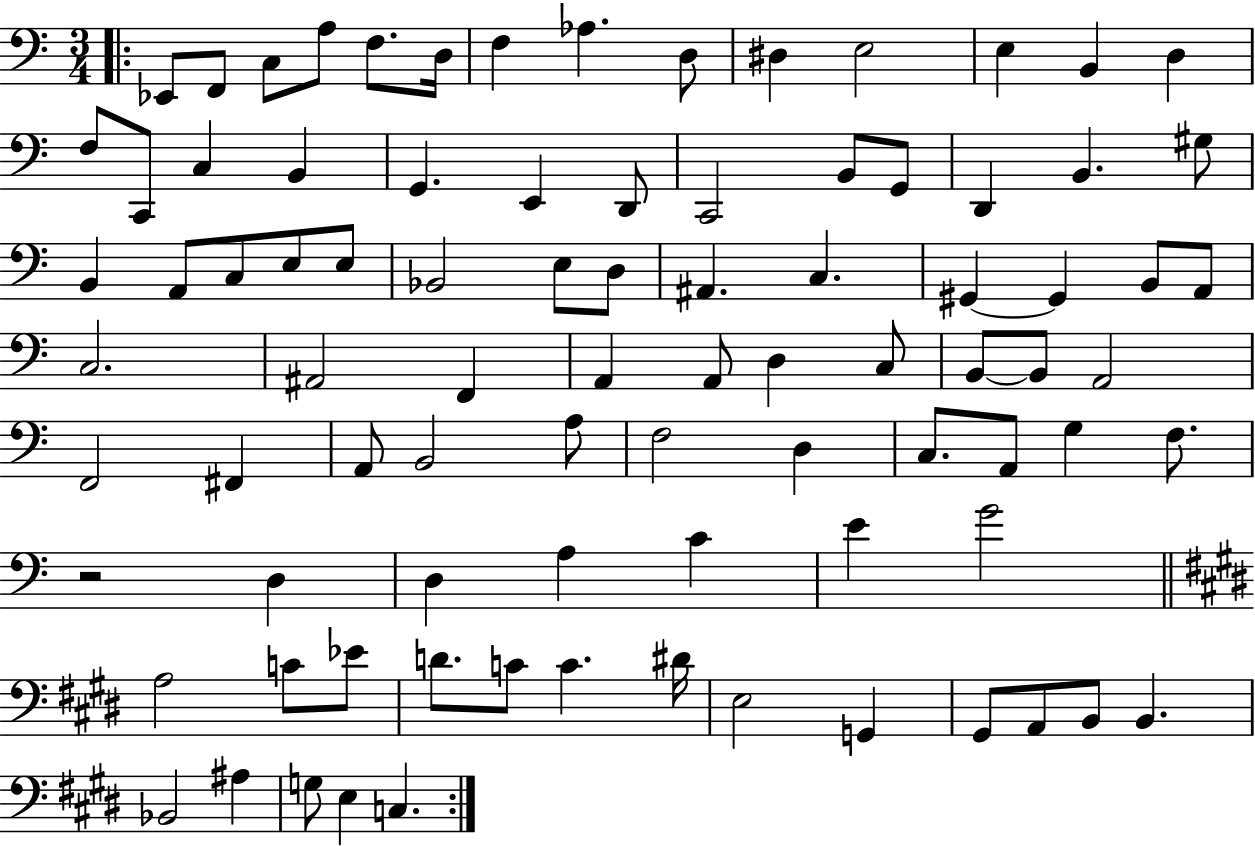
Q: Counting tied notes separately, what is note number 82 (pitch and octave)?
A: Bb2